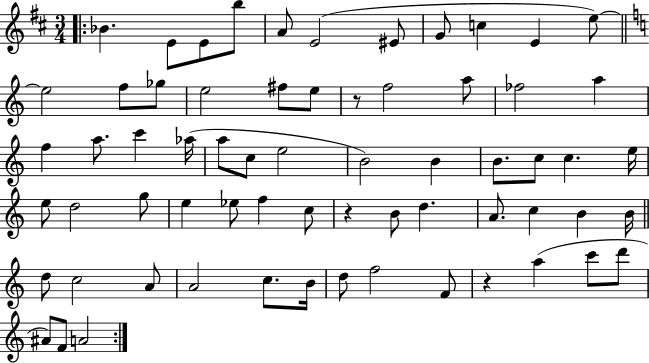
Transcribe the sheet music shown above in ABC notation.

X:1
T:
M:3/4
L:1/8
K:D
|: _B3 E E =b | A (E4 ^E | G =c2 E2 e-) ||
K:C
e4 f _g | e4 ^f e | z f4 a | _f4 a2 |
f2 a3/2 c'2 (_a/2 | a c e4 | B4) B2 | B3/2 c c3 e/2 |
e d4 g | e2 _e f2 c | z2 B d3 | A3/2 c2 B2 B/2 ||
K:C
d c4 A | A4 c3/2 B/2 | d f4 F | z2 (a2 c' d' |
^A) F =A4 :|